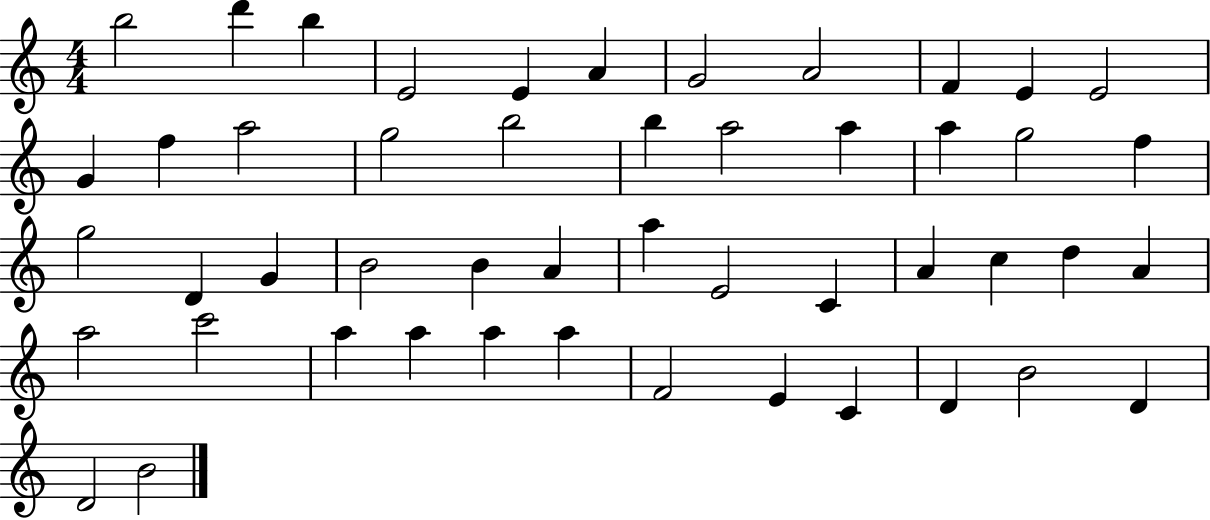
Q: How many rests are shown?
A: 0